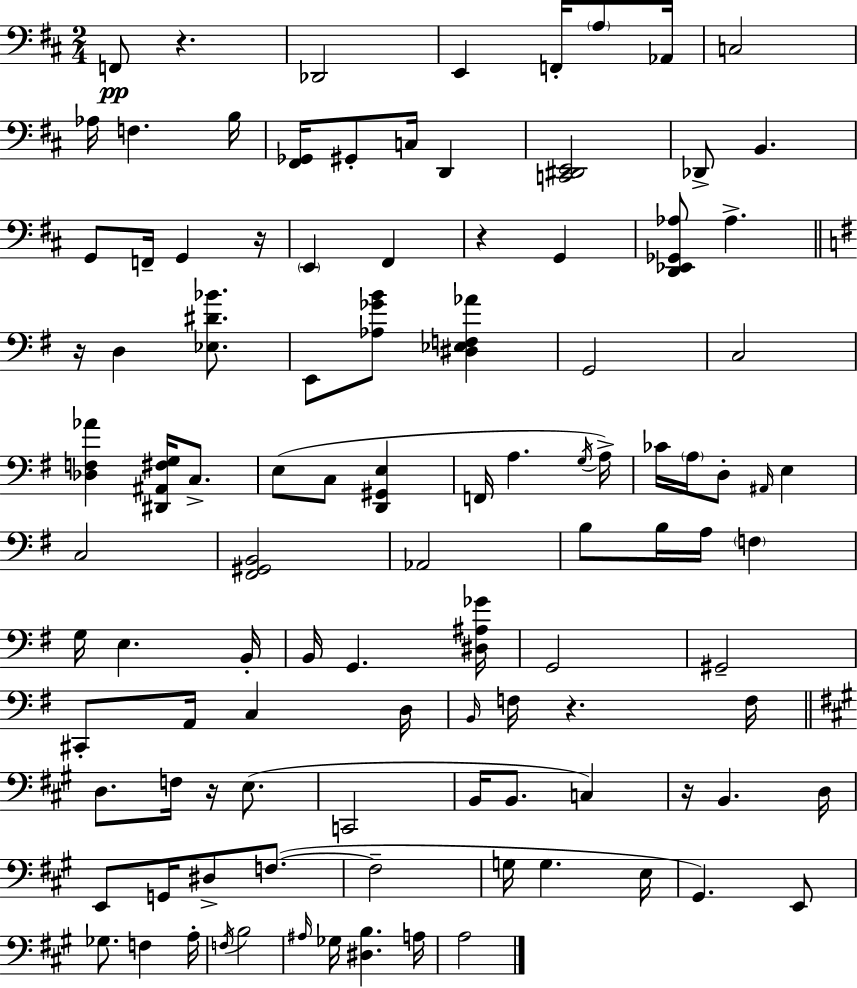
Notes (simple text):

F2/e R/q. Db2/h E2/q F2/s A3/e Ab2/s C3/h Ab3/s F3/q. B3/s [F#2,Gb2]/s G#2/e C3/s D2/q [C2,D#2,E2]/h Db2/e B2/q. G2/e F2/s G2/q R/s E2/q F#2/q R/q G2/q [D2,Eb2,Gb2,Ab3]/e Ab3/q. R/s D3/q [Eb3,D#4,Bb4]/e. E2/e [Ab3,Gb4,B4]/e [D#3,Eb3,F3,Ab4]/q G2/h C3/h [Db3,F3,Ab4]/q [D#2,A#2,F#3,G3]/s C3/e. E3/e C3/e [D2,G#2,E3]/q F2/s A3/q. {G3/s} A3/s Cb4/s A3/s D3/e {A#2/s} E3/q C3/h [F#2,G#2,B2]/h Ab2/h B3/e B3/s A3/s F3/q G3/s E3/q. B2/s B2/s G2/q. [D#3,A#3,Gb4]/s G2/h G#2/h C#2/e A2/s C3/q D3/s {B2/s} F3/s R/q. F3/s D3/e. F3/s R/s E3/e. C2/h B2/s B2/e. C3/q R/s B2/q. D3/s E2/e G2/s D#3/e F3/e. F3/h G3/s G3/q. E3/s G#2/q. E2/e Gb3/e. F3/q A3/s {F3/s} B3/h {A#3/s} Gb3/s [D#3,B3]/q. A3/s A3/h